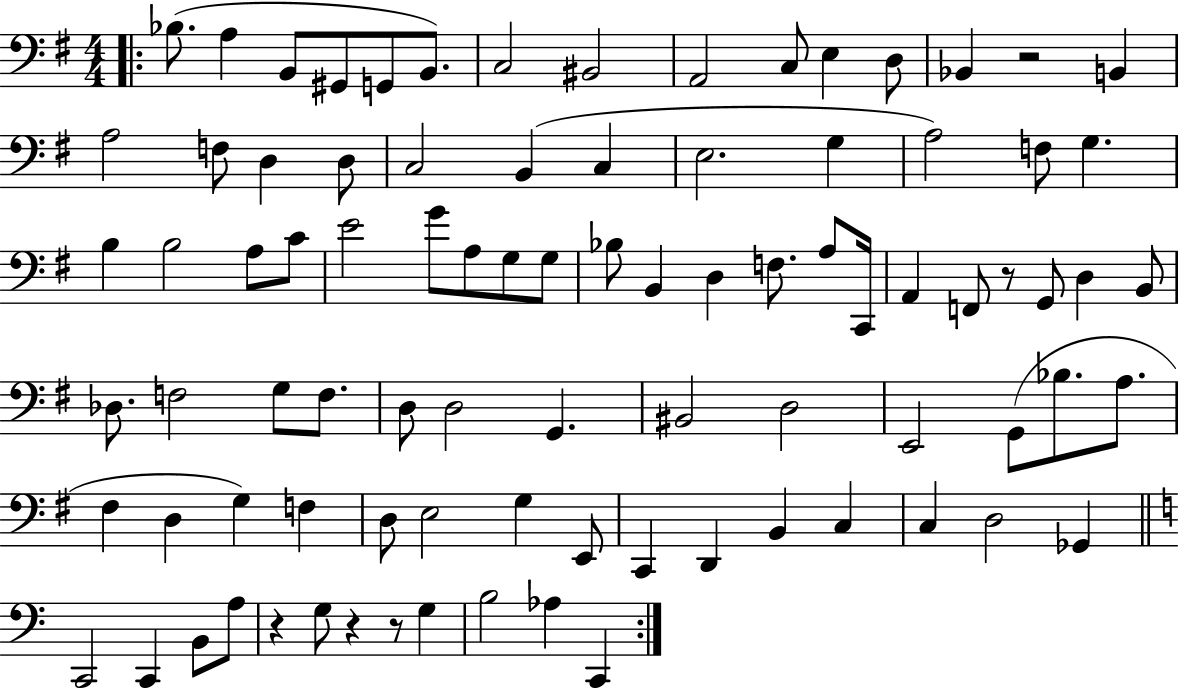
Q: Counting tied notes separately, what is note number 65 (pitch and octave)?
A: E3